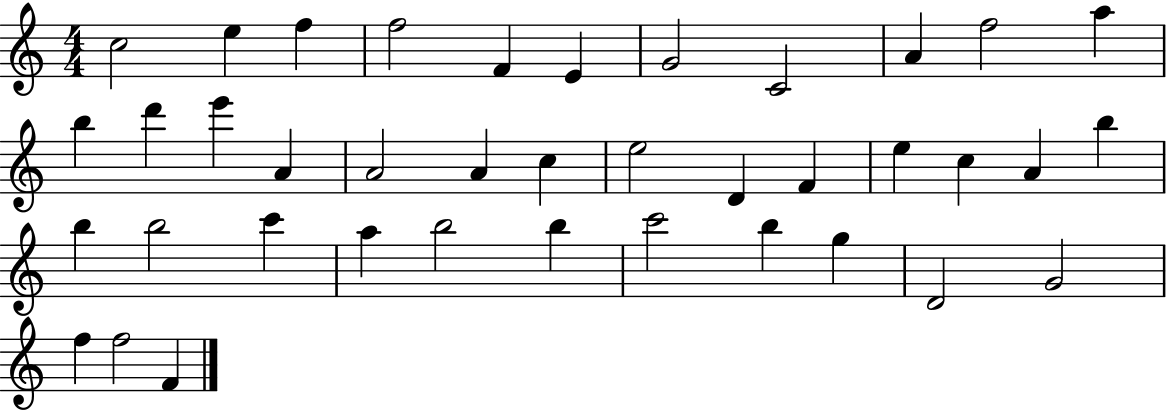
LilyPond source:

{
  \clef treble
  \numericTimeSignature
  \time 4/4
  \key c \major
  c''2 e''4 f''4 | f''2 f'4 e'4 | g'2 c'2 | a'4 f''2 a''4 | \break b''4 d'''4 e'''4 a'4 | a'2 a'4 c''4 | e''2 d'4 f'4 | e''4 c''4 a'4 b''4 | \break b''4 b''2 c'''4 | a''4 b''2 b''4 | c'''2 b''4 g''4 | d'2 g'2 | \break f''4 f''2 f'4 | \bar "|."
}